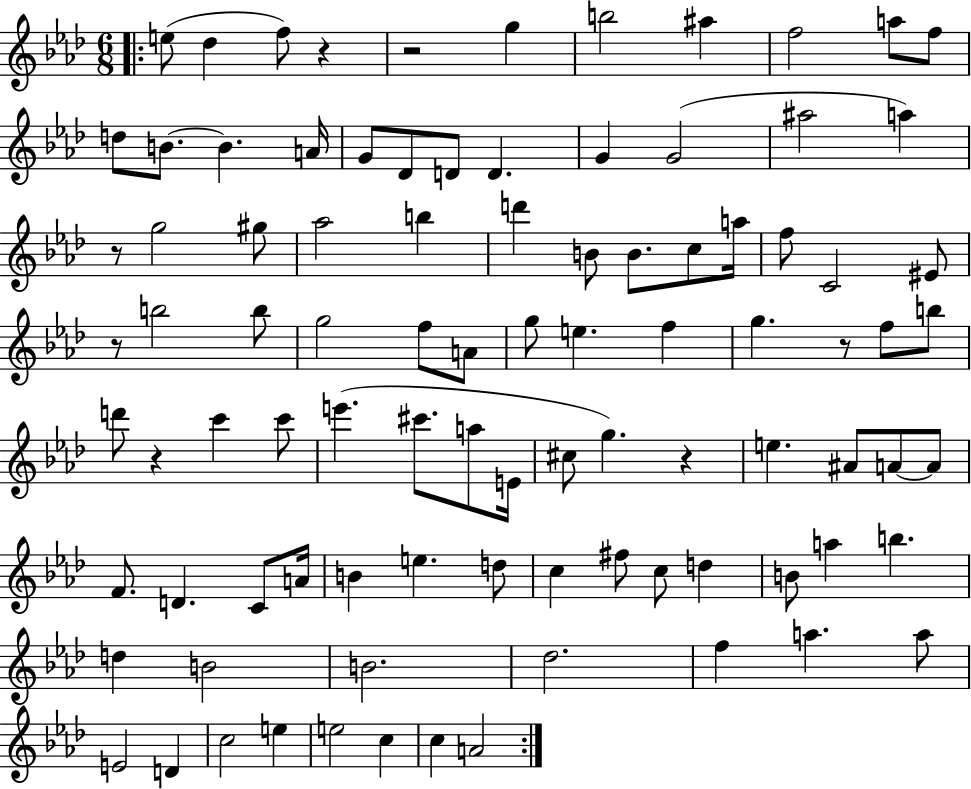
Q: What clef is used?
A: treble